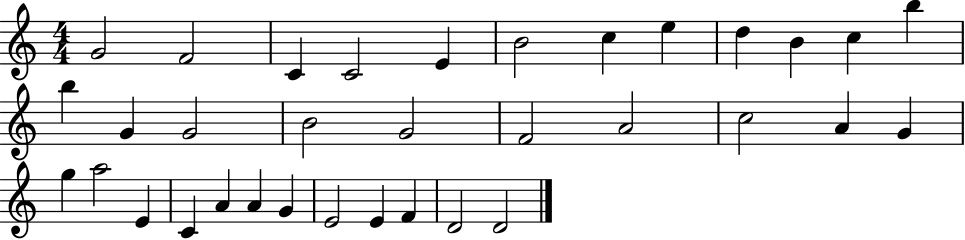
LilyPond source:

{
  \clef treble
  \numericTimeSignature
  \time 4/4
  \key c \major
  g'2 f'2 | c'4 c'2 e'4 | b'2 c''4 e''4 | d''4 b'4 c''4 b''4 | \break b''4 g'4 g'2 | b'2 g'2 | f'2 a'2 | c''2 a'4 g'4 | \break g''4 a''2 e'4 | c'4 a'4 a'4 g'4 | e'2 e'4 f'4 | d'2 d'2 | \break \bar "|."
}